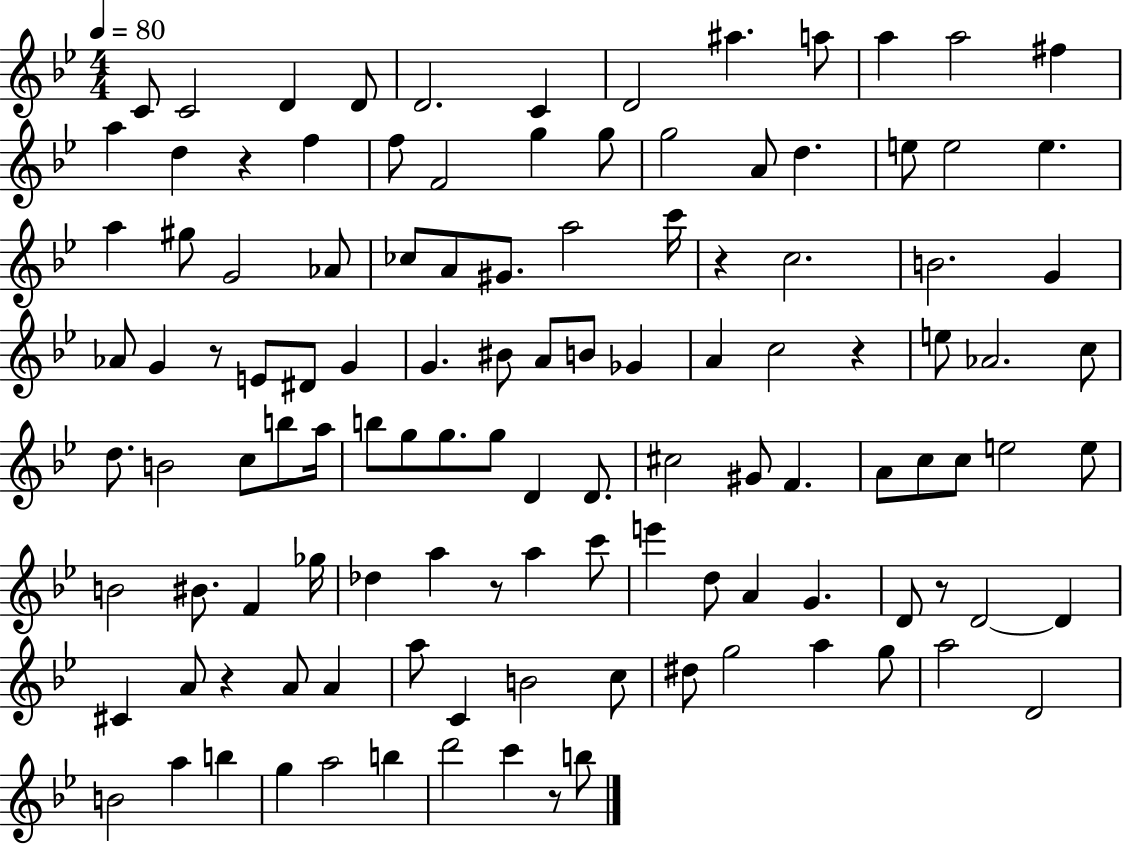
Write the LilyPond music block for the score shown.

{
  \clef treble
  \numericTimeSignature
  \time 4/4
  \key bes \major
  \tempo 4 = 80
  c'8 c'2 d'4 d'8 | d'2. c'4 | d'2 ais''4. a''8 | a''4 a''2 fis''4 | \break a''4 d''4 r4 f''4 | f''8 f'2 g''4 g''8 | g''2 a'8 d''4. | e''8 e''2 e''4. | \break a''4 gis''8 g'2 aes'8 | ces''8 a'8 gis'8. a''2 c'''16 | r4 c''2. | b'2. g'4 | \break aes'8 g'4 r8 e'8 dis'8 g'4 | g'4. bis'8 a'8 b'8 ges'4 | a'4 c''2 r4 | e''8 aes'2. c''8 | \break d''8. b'2 c''8 b''8 a''16 | b''8 g''8 g''8. g''8 d'4 d'8. | cis''2 gis'8 f'4. | a'8 c''8 c''8 e''2 e''8 | \break b'2 bis'8. f'4 ges''16 | des''4 a''4 r8 a''4 c'''8 | e'''4 d''8 a'4 g'4. | d'8 r8 d'2~ d'4 | \break cis'4 a'8 r4 a'8 a'4 | a''8 c'4 b'2 c''8 | dis''8 g''2 a''4 g''8 | a''2 d'2 | \break b'2 a''4 b''4 | g''4 a''2 b''4 | d'''2 c'''4 r8 b''8 | \bar "|."
}